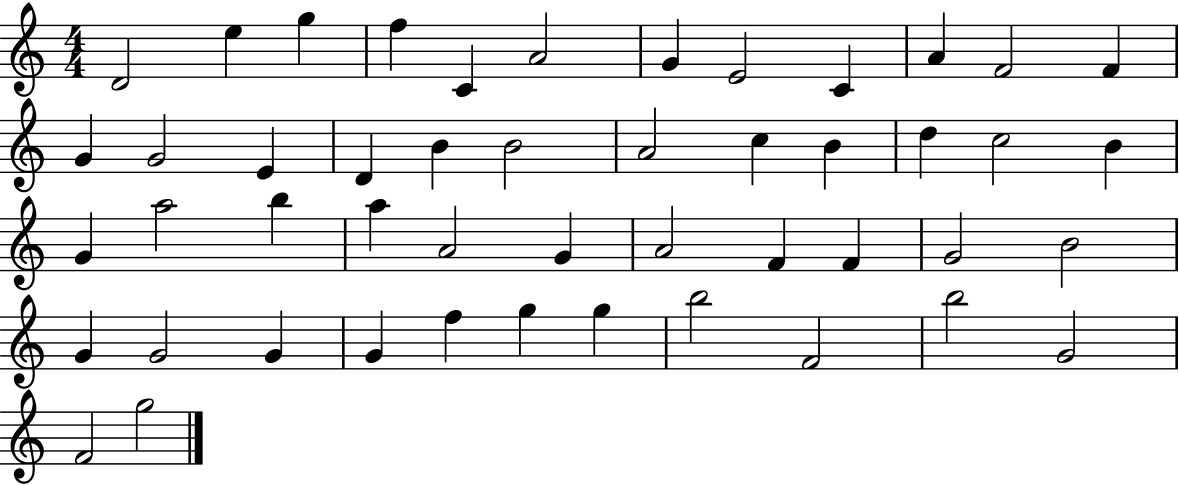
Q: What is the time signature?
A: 4/4